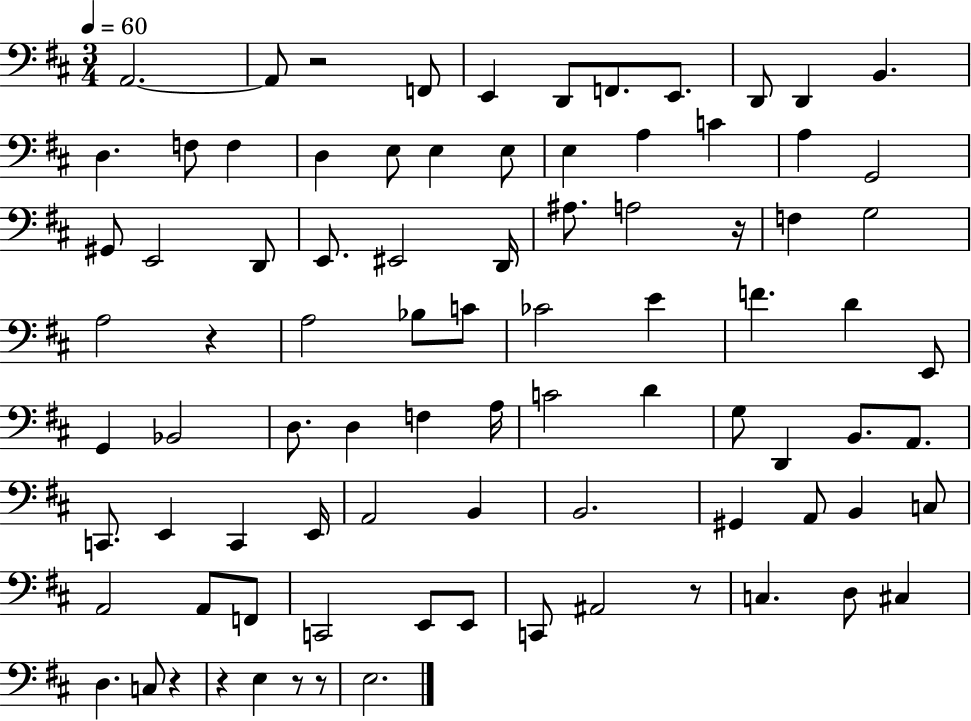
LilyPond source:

{
  \clef bass
  \numericTimeSignature
  \time 3/4
  \key d \major
  \tempo 4 = 60
  a,2.~ | a,8 r2 f,8 | e,4 d,8 f,8. e,8. | d,8 d,4 b,4. | \break d4. f8 f4 | d4 e8 e4 e8 | e4 a4 c'4 | a4 g,2 | \break gis,8 e,2 d,8 | e,8. eis,2 d,16 | ais8. a2 r16 | f4 g2 | \break a2 r4 | a2 bes8 c'8 | ces'2 e'4 | f'4. d'4 e,8 | \break g,4 bes,2 | d8. d4 f4 a16 | c'2 d'4 | g8 d,4 b,8. a,8. | \break c,8. e,4 c,4 e,16 | a,2 b,4 | b,2. | gis,4 a,8 b,4 c8 | \break a,2 a,8 f,8 | c,2 e,8 e,8 | c,8 ais,2 r8 | c4. d8 cis4 | \break d4. c8 r4 | r4 e4 r8 r8 | e2. | \bar "|."
}